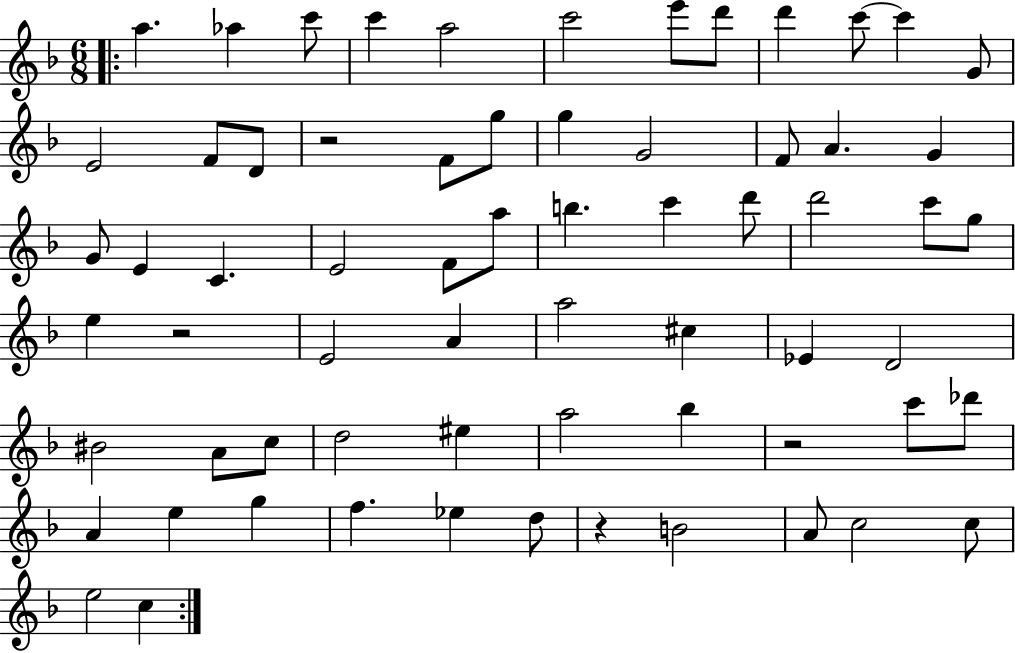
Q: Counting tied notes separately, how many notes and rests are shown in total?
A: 66